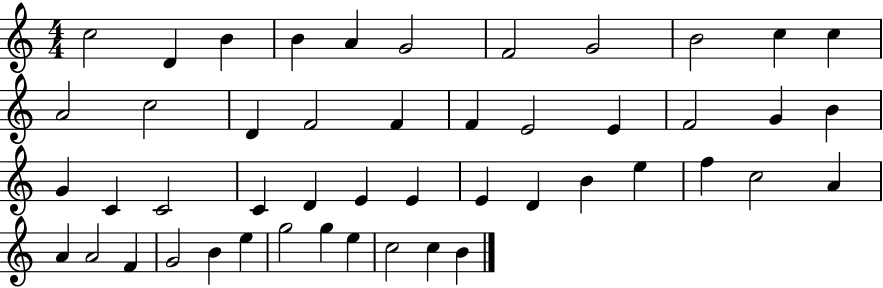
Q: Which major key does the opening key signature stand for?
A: C major